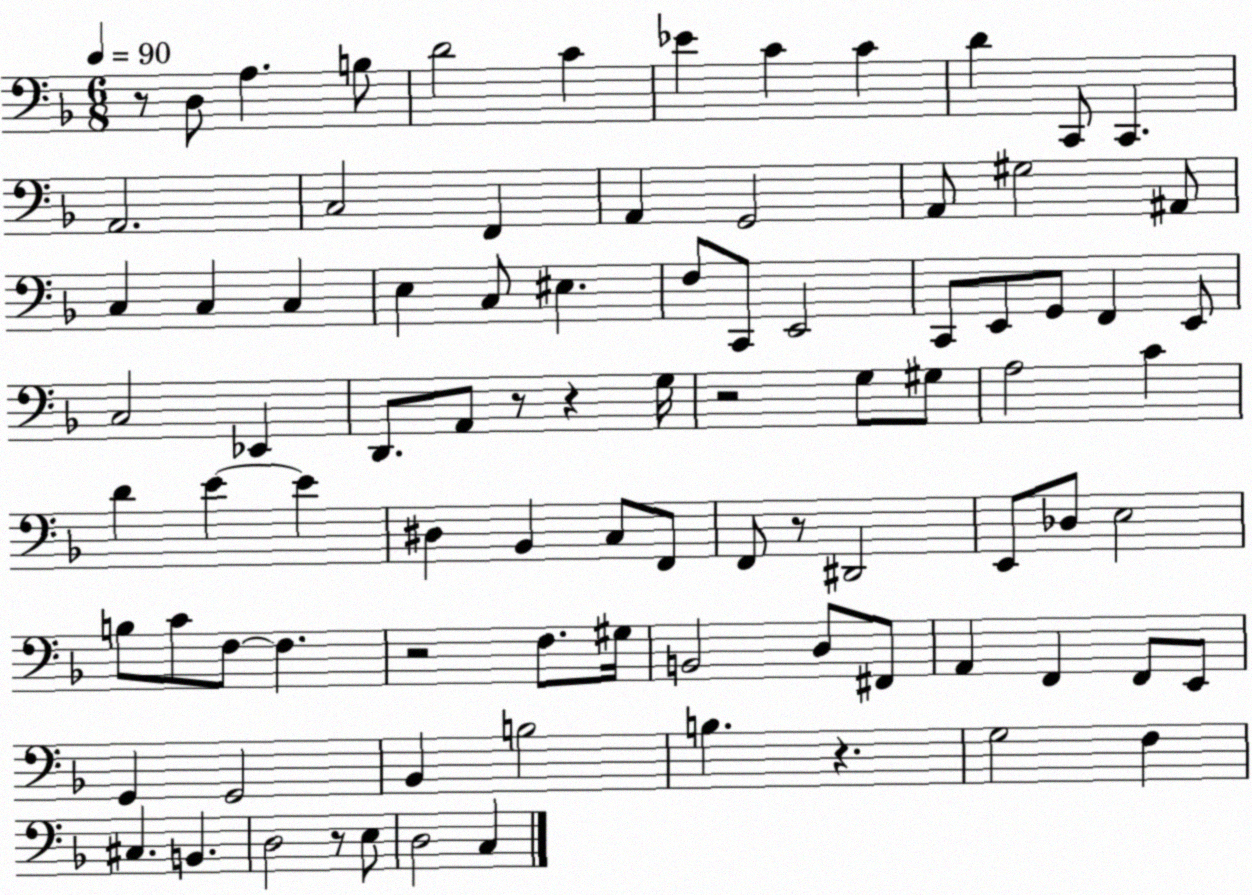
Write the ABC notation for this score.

X:1
T:
M:6/8
L:1/8
Q:1/4=90
K:F clef=bass
z D, A,3 =B, | D4 C2 | _E2 C2 C2 | D2 C,, C,,3 |
A,,6 | C,4 F,,2 | A,,2 G,,4 | A,, ^G,4 ^A,, |
C,2 C,2 C,2 | E,2 C, ^E,3 | F, C,, E,,4 | C,, E,, G,, F,,2 E,, |
C,4 _E,,2 | D,,3/2 A,, z z2 G,/2 | z4 G, ^G, | A,4 C2 |
D2 E2- E2 | ^D,2 B,,2 C, F,, | F,, z ^D,,4 | E,, _D, E,4 |
=B, C F,- F,3 | z4 F,3/2 ^G,/2 | =B,,4 D, ^F,, | A,,2 F,,2 F,, E,, |
G,,2 G,,4 | B,,2 =B,4 | =B,3 z3 | G,4 F,2 |
^C,3 =B,,3 | D,4 z E, | D,4 C,2 |]